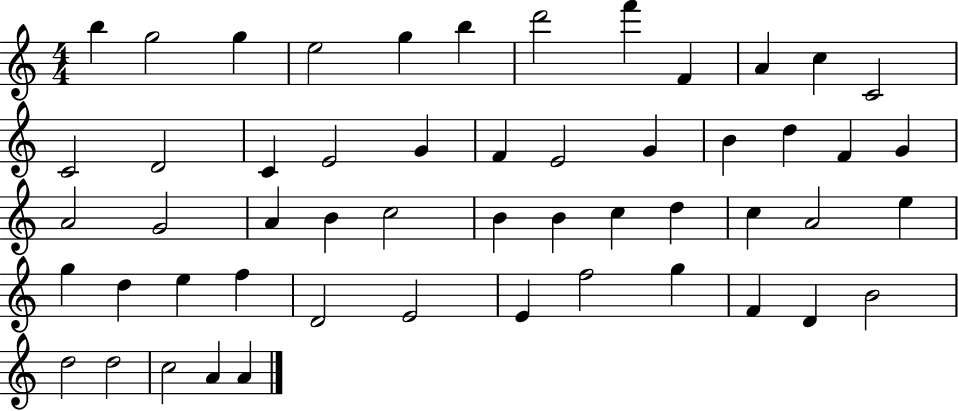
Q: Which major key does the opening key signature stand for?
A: C major